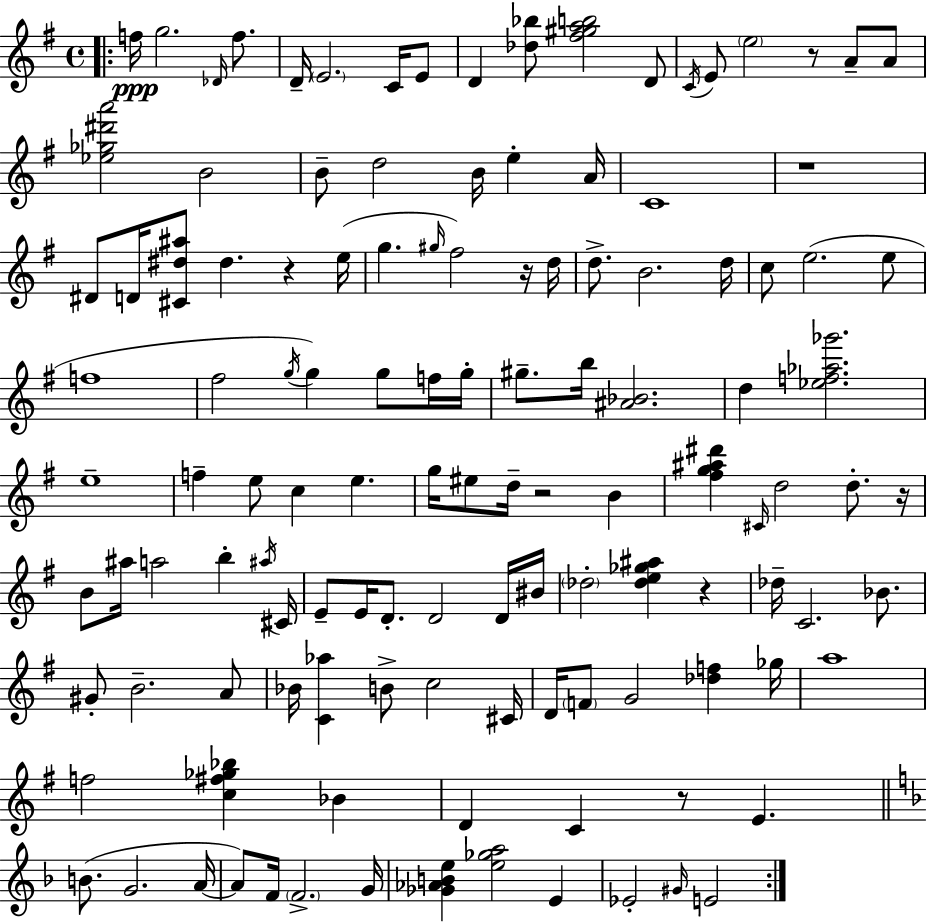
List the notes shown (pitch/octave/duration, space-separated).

F5/s G5/h. {Db4/s} F5/e. D4/s E4/h. C4/s E4/e D4/q [Db5,Bb5]/e [F#5,G#5,A5,B5]/h D4/e {C4/s} E4/e E5/h R/e A4/e A4/e [Eb5,Gb5,D#6,A6]/h B4/h B4/e D5/h B4/s E5/q A4/s C4/w R/w D#4/e D4/s [C#4,D#5,A#5]/e D#5/q. R/q E5/s G5/q. {G#5/s} F#5/h R/s D5/s D5/e. B4/h. D5/s C5/e E5/h. E5/e F5/w F#5/h {G5/s} G5/q G5/e F5/s G5/s G#5/e. B5/s [A#4,Bb4]/h. D5/q [Eb5,F5,Ab5,Gb6]/h. E5/w F5/q E5/e C5/q E5/q. G5/s E#5/e D5/s R/h B4/q [F#5,G5,A#5,D#6]/q {C#4/s} D5/h D5/e. R/s B4/e A#5/s A5/h B5/q {A#5/s} C#4/s E4/e E4/s D4/e. D4/h D4/s B#4/s Db5/h [Db5,E5,Gb5,A#5]/q R/q Db5/s C4/h. Bb4/e. G#4/e B4/h. A4/e Bb4/s [C4,Ab5]/q B4/e C5/h C#4/s D4/s F4/e G4/h [Db5,F5]/q Gb5/s A5/w F5/h [C5,F#5,Gb5,Bb5]/q Bb4/q D4/q C4/q R/e E4/q. B4/e. G4/h. A4/s A4/e F4/s F4/h. G4/s [Gb4,Ab4,B4,E5]/q [E5,Gb5,A5]/h E4/q Eb4/h {G#4/s} E4/h